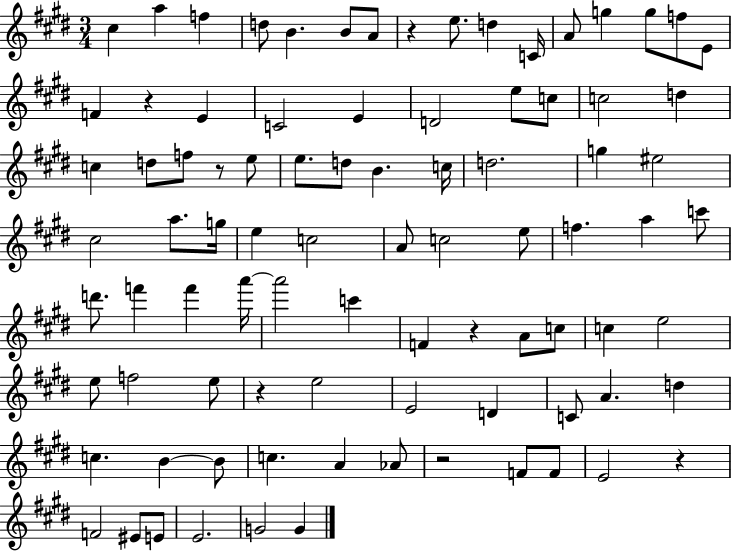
C#5/q A5/q F5/q D5/e B4/q. B4/e A4/e R/q E5/e. D5/q C4/s A4/e G5/q G5/e F5/e E4/e F4/q R/q E4/q C4/h E4/q D4/h E5/e C5/e C5/h D5/q C5/q D5/e F5/e R/e E5/e E5/e. D5/e B4/q. C5/s D5/h. G5/q E#5/h C#5/h A5/e. G5/s E5/q C5/h A4/e C5/h E5/e F5/q. A5/q C6/e D6/e. F6/q F6/q A6/s A6/h C6/q F4/q R/q A4/e C5/e C5/q E5/h E5/e F5/h E5/e R/q E5/h E4/h D4/q C4/e A4/q. D5/q C5/q. B4/q B4/e C5/q. A4/q Ab4/e R/h F4/e F4/e E4/h R/q F4/h E#4/e E4/e E4/h. G4/h G4/q